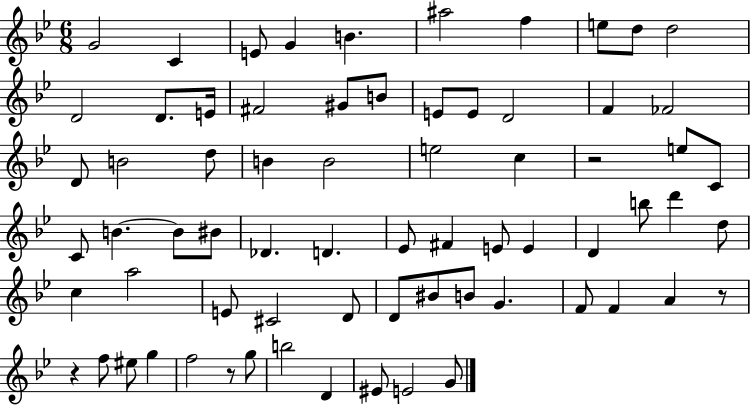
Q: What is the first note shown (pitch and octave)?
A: G4